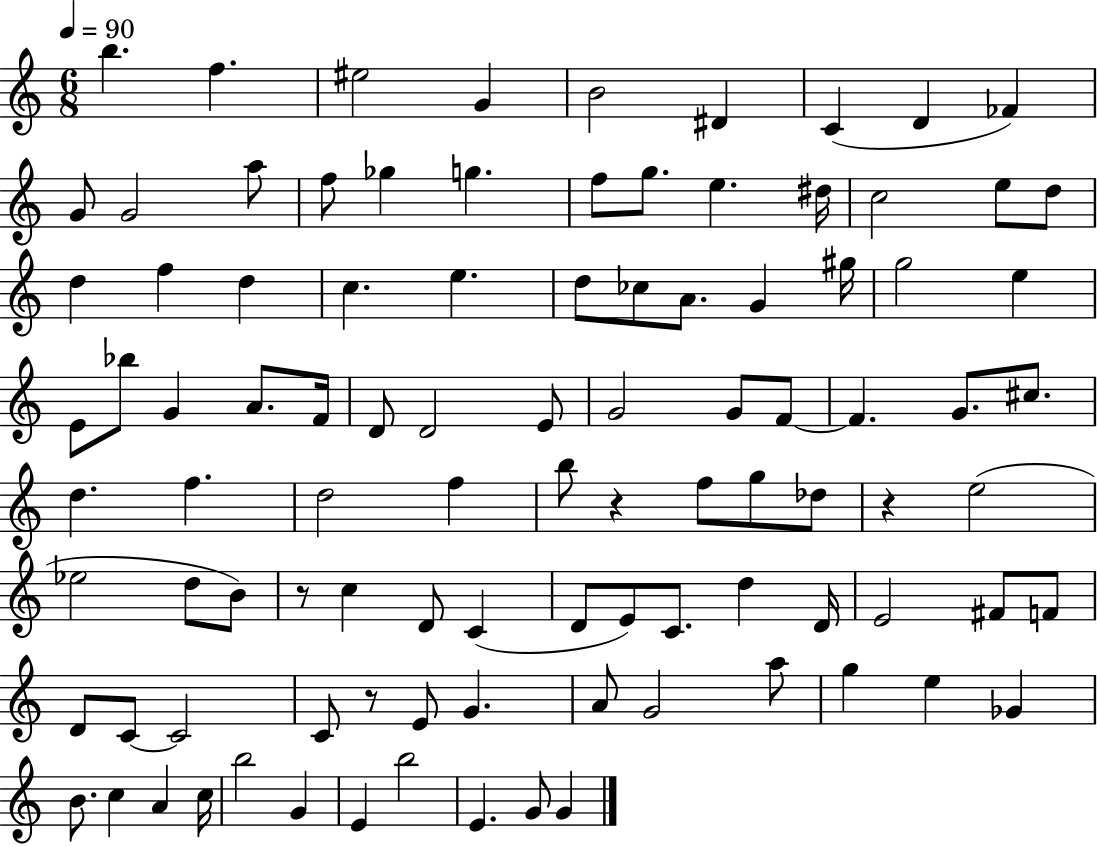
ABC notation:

X:1
T:
M:6/8
L:1/8
Q:1/4=90
K:C
b3 f3 | ^e4 G2 | B4 ^D2 | (C2 D2 _F2) |
G G4 a | f _g2 =g3 | f g3/2 e3 ^d/2 | c4 e d |
d2 f2 d2 | c3 e3 | d _c A3/2 G2 ^g/2 | g4 e2 |
E _b G2 A3/2 F/2 | D D4 E | G4 G F- | F3 G3/2 ^c3/2 |
d3 f3 | d4 f2 | b z2 f g _d | z2 (e4 |
_e4 d B) | z c2 D (C2 | D E) C3/2 d2 D/2 | E4 ^F =F |
D C- C4 | C z E G3 | A G4 a | g2 e2 _G2 |
B3/2 c2 A2 c/2 | b4 G2 | E2 b4 | E3 G G2 |]